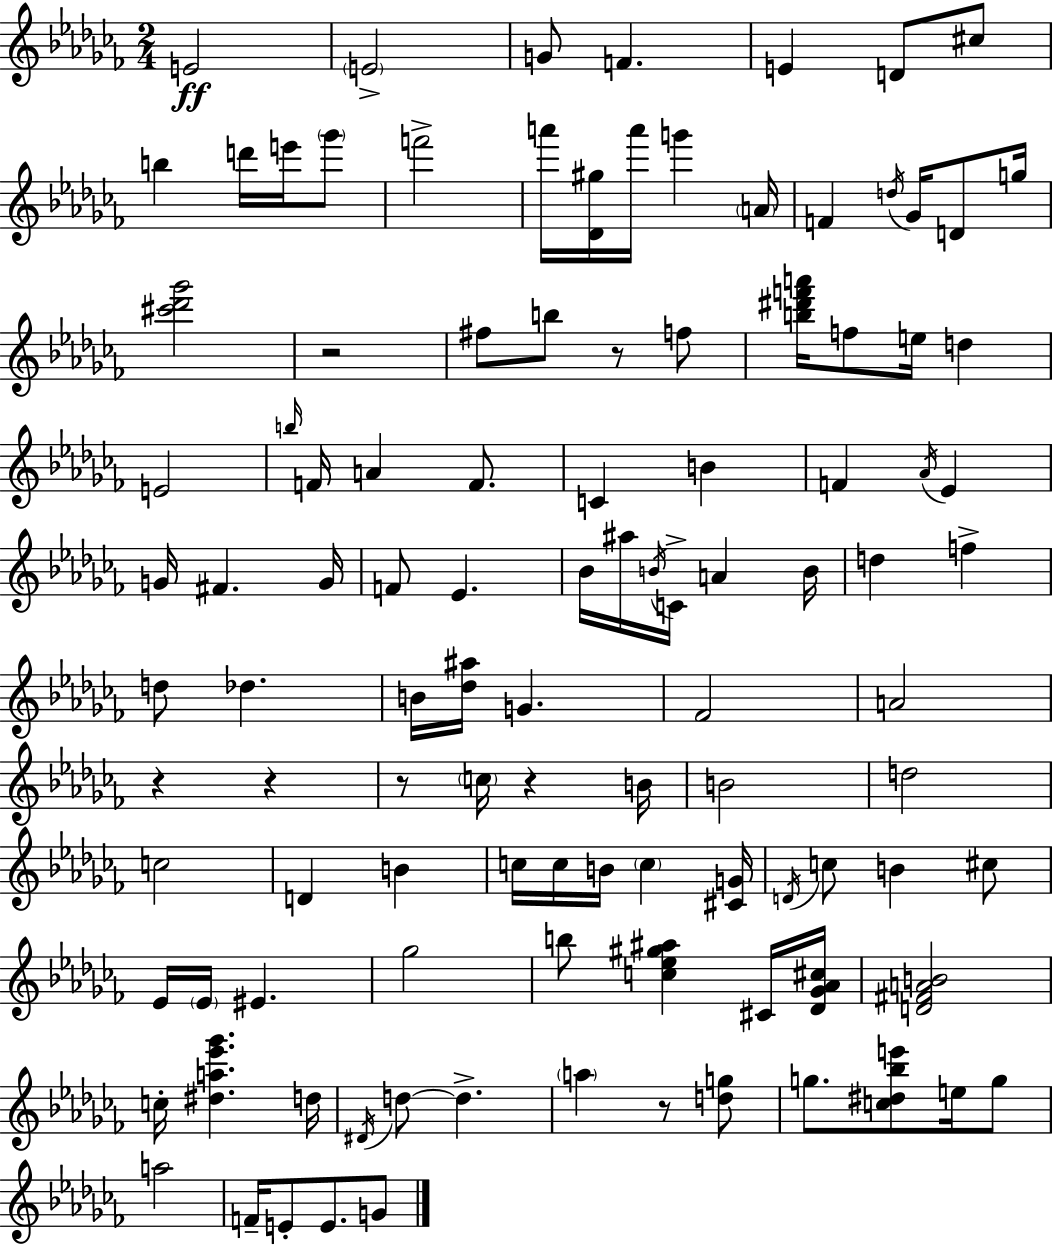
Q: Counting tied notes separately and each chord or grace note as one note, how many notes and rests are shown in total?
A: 109